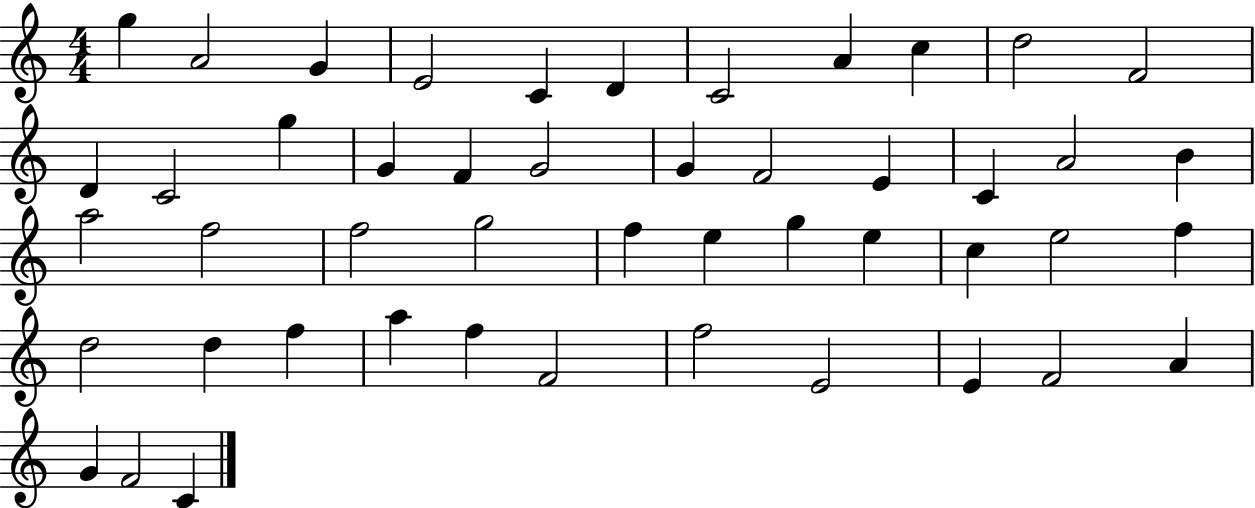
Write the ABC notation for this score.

X:1
T:
M:4/4
L:1/8
K:C
g2 A4 G2 | E4 C2 D2 | C4 A2 c2 | d4 F4 |
D2 C4 g2 | G2 F2 G4 | G2 F4 E2 | C2 A4 B2 |
a4 f4 | f4 g4 | f2 e2 g2 e2 | c2 e4 f2 |
d4 d2 f2 | a2 f2 F4 | f4 E4 | E2 F4 A2 |
G2 F4 C2 |]